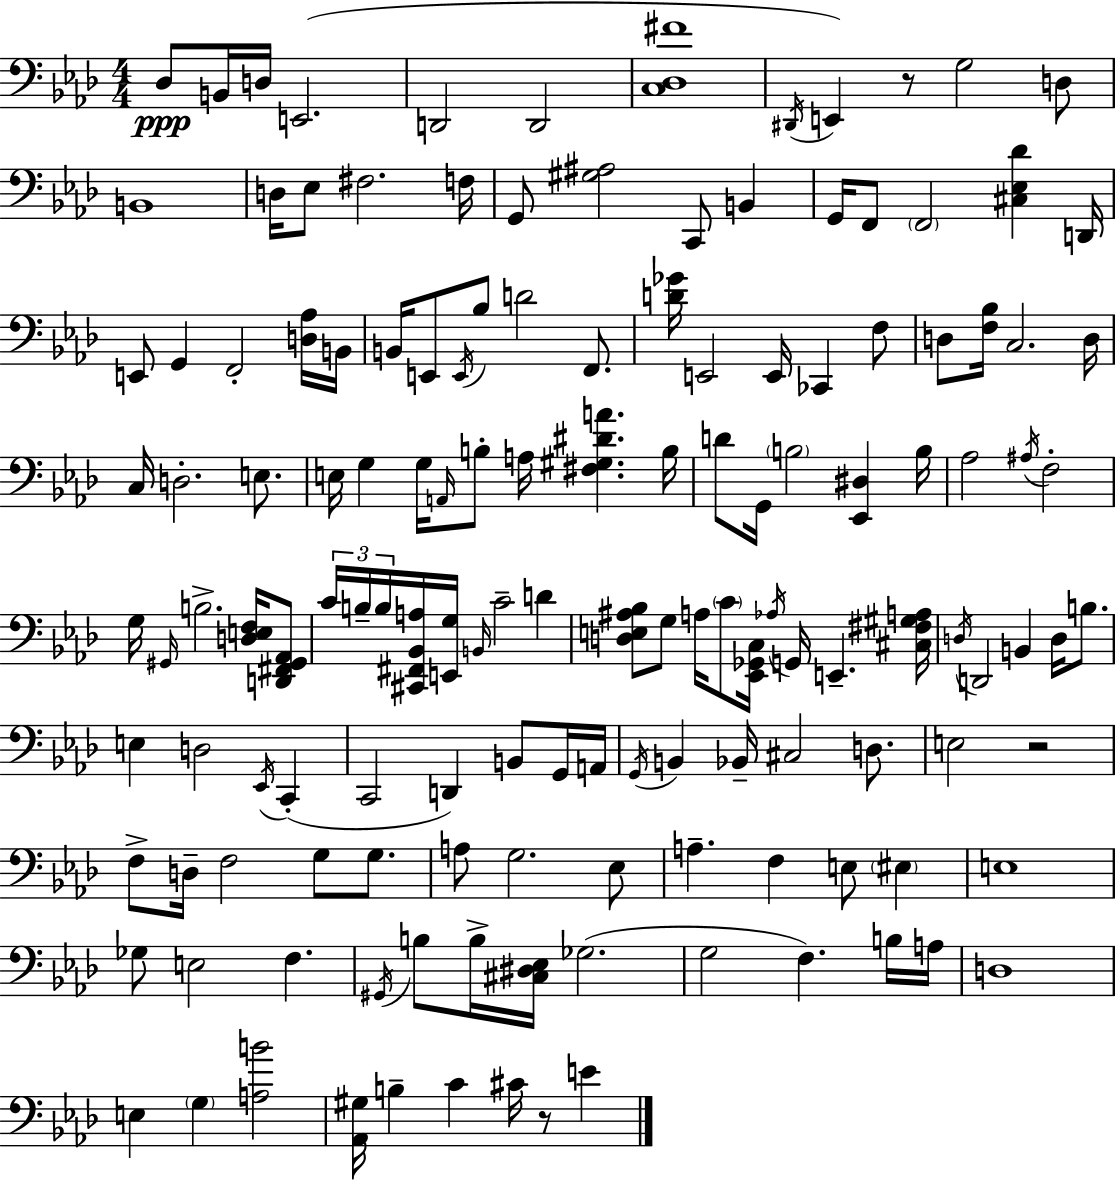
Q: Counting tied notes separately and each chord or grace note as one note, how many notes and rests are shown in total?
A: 143